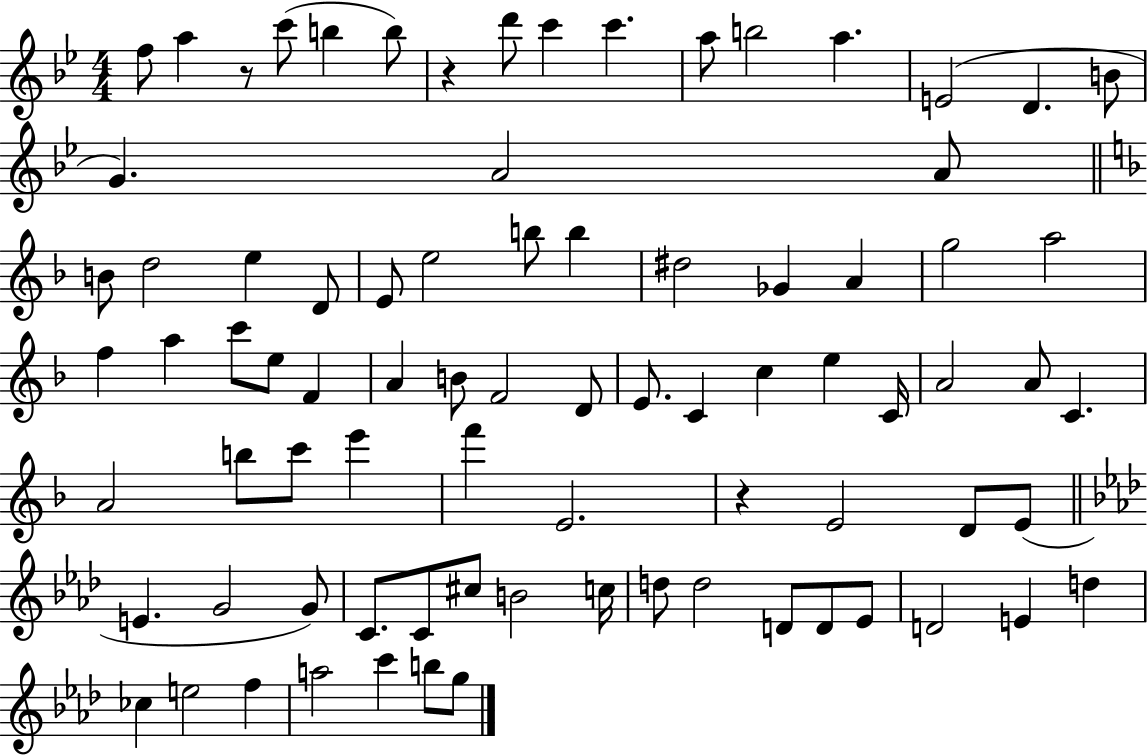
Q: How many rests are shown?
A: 3